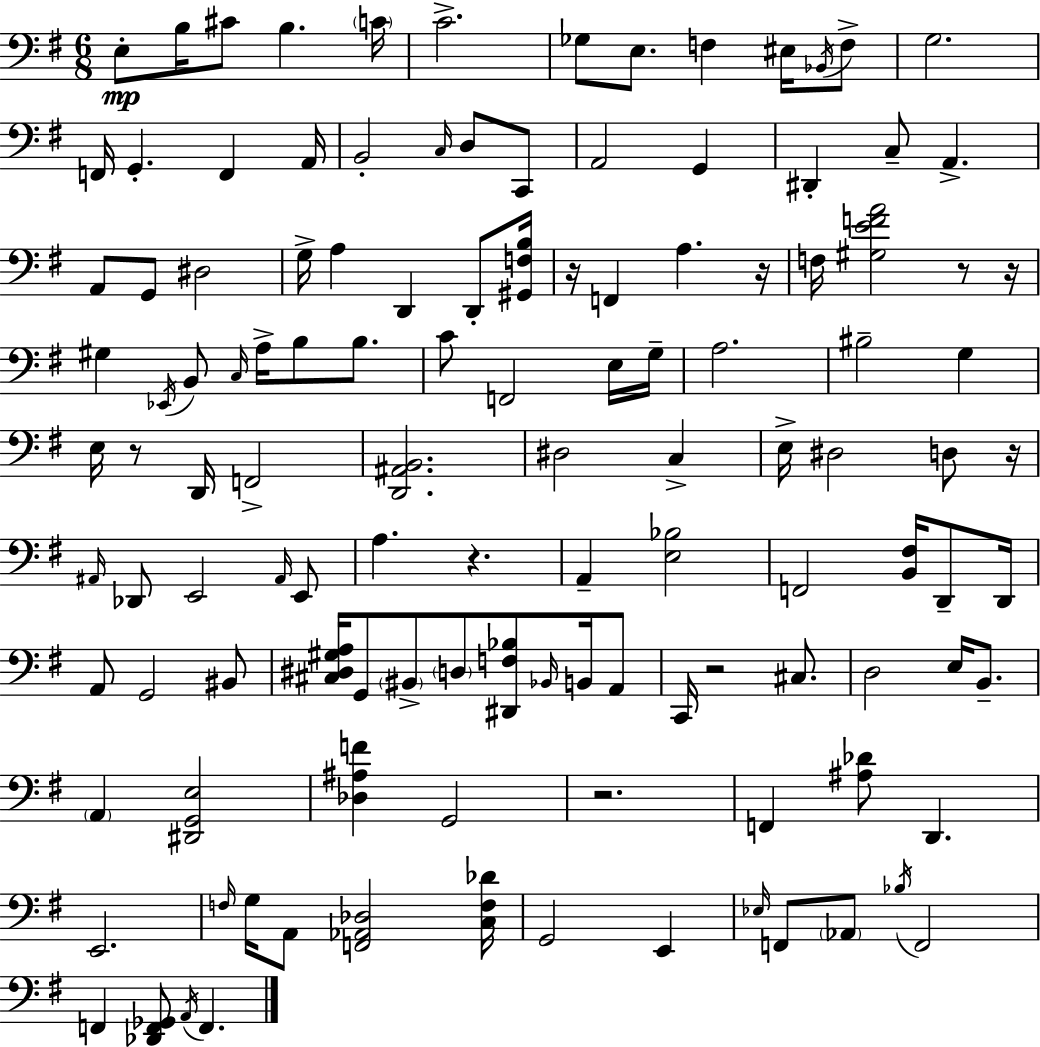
X:1
T:
M:6/8
L:1/8
K:G clef=bass
!mp!.E, B,/2 ^C B,3 =C/2 | !accent!C6 | _G, E,3/2 =F,2 ^E,/2 {/_B,,/2} !accent!=F, | G,6 |
=F,,/2 .G,,3 =F,,2 A,,/2 | .B,,4 {C,/2} D, C,, | A,,4 G,,2 | .^D,,2 !tenuto!C, !accent!A,,3 |
A,, G,, ^D,4 | !accent!G,/2 A,2 D,,2 .D,, [^G,,=F,B,]/2 | z/2 =F,,2 A,3 z/2 | =F,/2 [^G,E=FA]4 z z/2 |
^G,2 {/_E,,/2} B,, {C,/2} !accent!A,/2 B, B,3/2 | C =F,,4 E,/2 !tenuto!G,/2 | A,6 | !tenuto!^B,4 G,2 |
E,/2 z D,,/2 !accent!=F,,4 | [D,,^A,,B,,]6 | ^D,4 !accent!C,2 | !accent!E,/2 ^D,4 =D, z/2 |
{^A,,/2} _D,, E,,4 {^A,,/2} E,, | A,3 z3 | !tenuto!A,,2 [E,_B,]4 | =F,,4 [B,,^F,]/2 !tenuto!D,, D,,/2 |
A,, G,,4 ^B,, | [^C,^D,^G,A,]/2 =G,, !accent!^B,, =D, [^D,,=F,_B,] {_B,,/2} =B,,/2 A,, | C,,/2 z4 ^C,3/2 | D,4 E,/2 !tenuto!B,,3/2 |
A,,2 [^D,,G,,E,]4 | [_D,^A,=F]2 G,,4 | z6 | =F,,2 [^A,_D] =D,,3 |
E,,6 | {=F,/2} G,/2 A,, [=F,,_A,,_D,]4 [C,=F,_D]/2 | G,,4 E,,2 | {_E,/2} =F,, _A,, {/_B,/2} =F,,4 |
=F,,2 [_D,,=F,,_G,,] {/A,,/2} =F,,3 |]